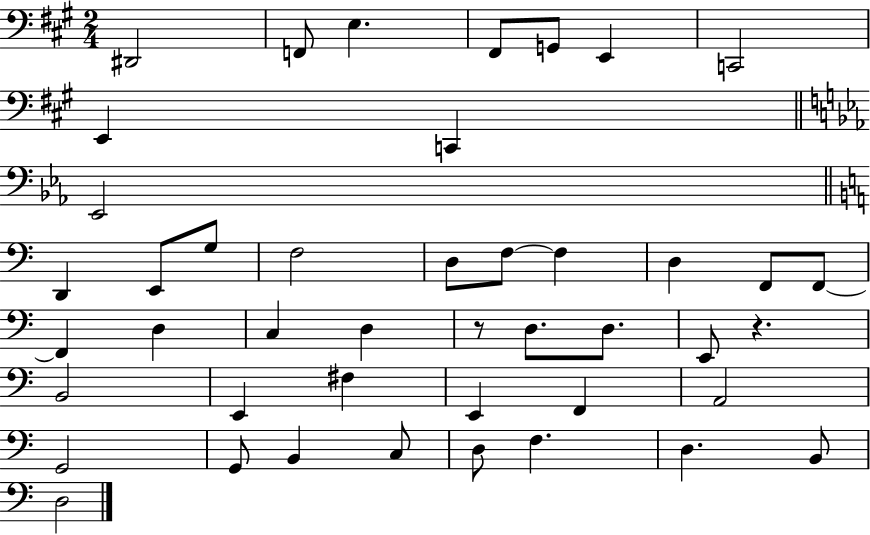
D#2/h F2/e E3/q. F#2/e G2/e E2/q C2/h E2/q C2/q Eb2/h D2/q E2/e G3/e F3/h D3/e F3/e F3/q D3/q F2/e F2/e F2/q D3/q C3/q D3/q R/e D3/e. D3/e. E2/e R/q. B2/h E2/q F#3/q E2/q F2/q A2/h G2/h G2/e B2/q C3/e D3/e F3/q. D3/q. B2/e D3/h